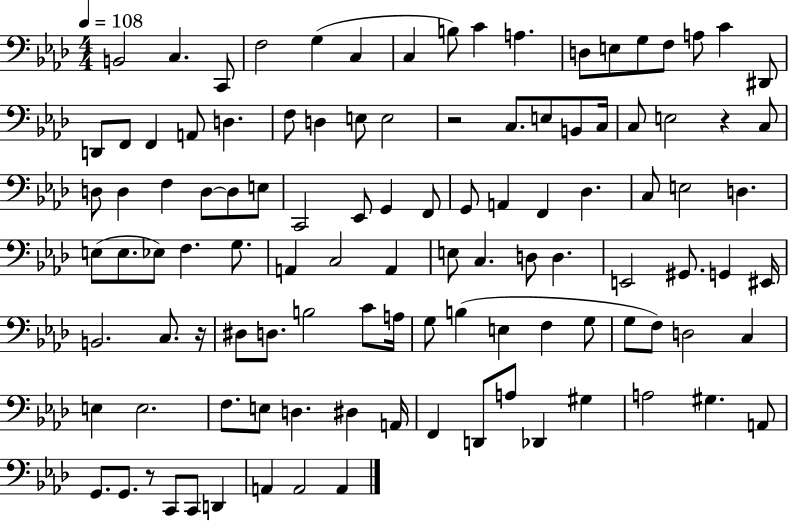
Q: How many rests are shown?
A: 4